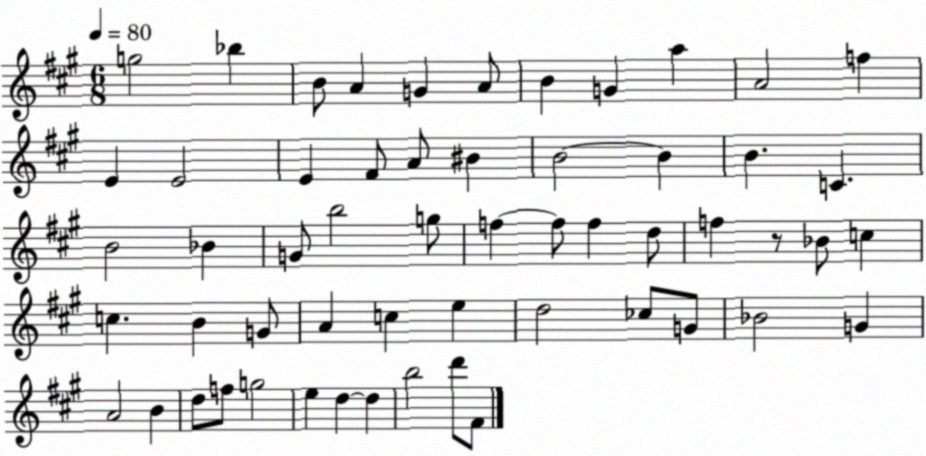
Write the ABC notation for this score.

X:1
T:
M:6/8
L:1/8
Q:1/4=80
K:A
=g4 _b2 | B A2 =G2 A | B2 =G2 a2 | A4 =f2 |
E2 E4 | E2 F A ^B2 | B4- B2 | B3 =C3 |
B4 _B2 | =G b4 =g | =f2- =f =f2 d | =f2 z _B =c2 |
=c3 B2 =G | A2 =c2 e2 | d4 _c =G | _B4 =G2 |
A4 B2 | d =f =g4 | e2 d2- d2 | b4 d' F |]